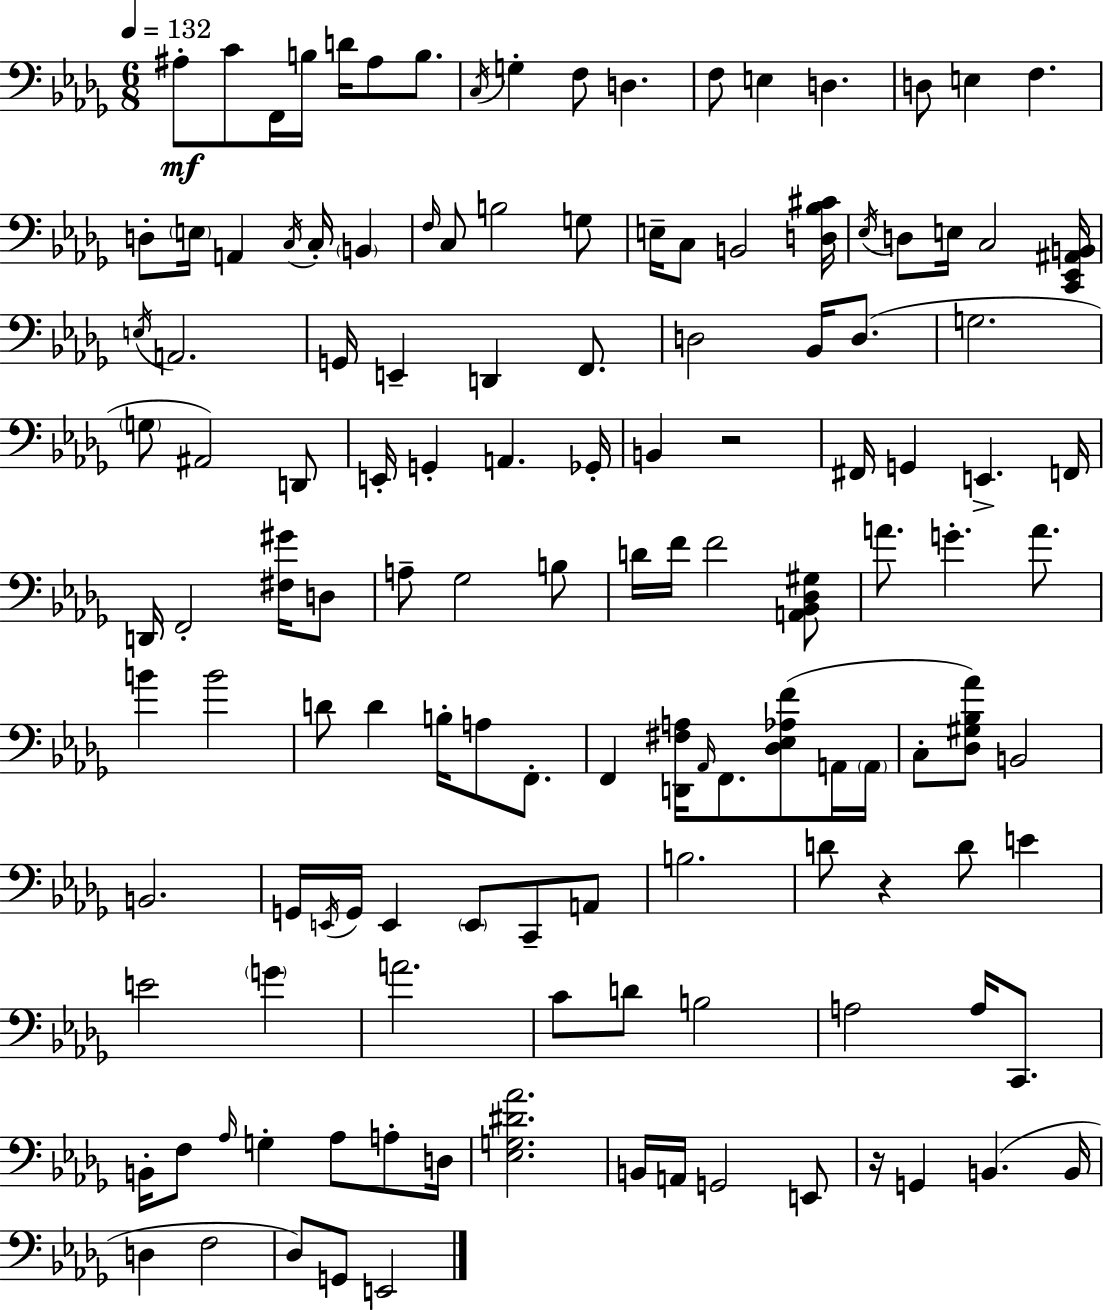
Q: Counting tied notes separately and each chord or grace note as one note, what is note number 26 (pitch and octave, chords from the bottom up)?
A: B3